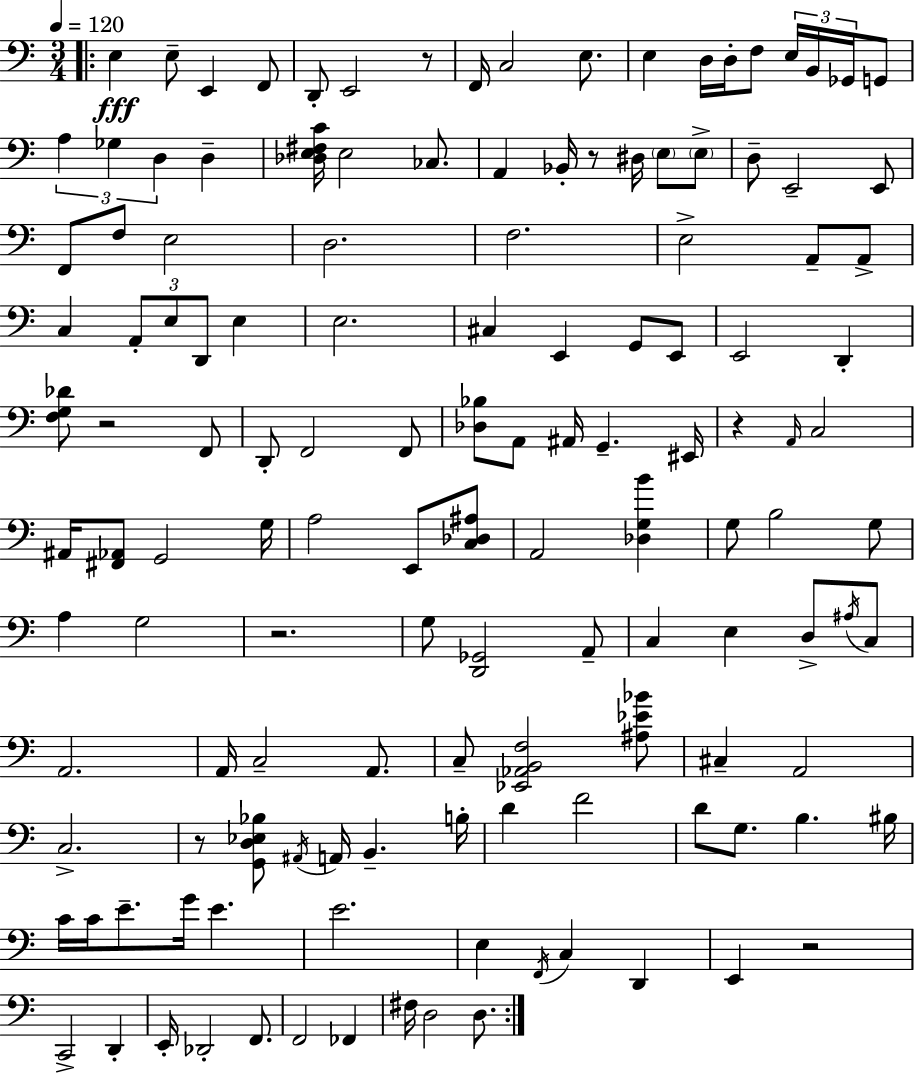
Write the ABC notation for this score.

X:1
T:
M:3/4
L:1/8
Q:1/4=120
K:C clef=bass
|: !fff!E,2 !tenuto!E, E,,2 F,, | .D,, E,,4 z | F,,/2 C,4 E,3/2 | E,2 D,/2 .D,/2 F, (3E,/2 B,,/2 _G,,/2 =G,, |
(3A,2 _G,2 D,2 !tenuto!D,2 | [_D,E,^F,C]/2 E,4 _C,3/2 | A,,2 ._B,,/2 z ^D,/2 E, !accent!E, | !tenuto!D, !tenuto!E,,4 E,, |
F,, F, E,4 | D,6 | F,6 | !accent!E,4 !tenuto!A,, !accent!A,, |
C,2 (3.A,, E, D,, E,2 | E,6 | ^C,2 E,,2 G,, E,, | E,,4 .D,,2 |
[F,G,_D] z4 F,, | .D,, F,,4 F,, | [_D,_B,] A,, ^A,,/2 !tenuto!G,,3 ^E,,/2 | z2 {A,,/2} C,4 |
^A,,/2 [^F,,_A,,] G,,4 G,/2 | A,4 E,, [C,_D,^A,] | A,,4 [_D,G,B]2 | G, B,4 G, |
A,2 G,4 | z6 | G, [D,,_G,,]4 !tenuto!A,, | C,2 E,2 !accent!D, {/^A,/2} C, |
A,,6 | A,,/2 !tenuto!C,4 A,,3/2 | !tenuto!C, [_E,,_A,,B,,F,]4 [^A,_E_B] | !tenuto!^C,2 A,,4 |
!accent!C,6 | z [G,,D,_E,_B,] {/^A,,/2} =A,,/2 !tenuto!=B,,3 .=B,/2 | D2 F4 | D G,3/2 B,3 ^B,/2 |
C/2 C/2 !tenuto!E3/2 G/2 E3 | E6 | E,2 {/F,,/2} C,2 D,,2 | E,,2 z4 |
!accent!C,,4 .D,,2 | .E,,/2 ._D,,4 F,,3/2 | F,,4 _F,,2 | ^F,/2 D,4 D,3/2 :|